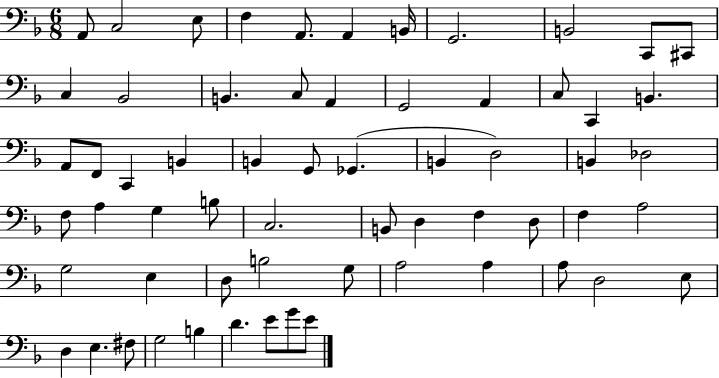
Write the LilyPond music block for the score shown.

{
  \clef bass
  \numericTimeSignature
  \time 6/8
  \key f \major
  a,8 c2 e8 | f4 a,8. a,4 b,16 | g,2. | b,2 c,8 cis,8 | \break c4 bes,2 | b,4. c8 a,4 | g,2 a,4 | c8 c,4 b,4. | \break a,8 f,8 c,4 b,4 | b,4 g,8 ges,4.( | b,4 d2) | b,4 des2 | \break f8 a4 g4 b8 | c2. | b,8 d4 f4 d8 | f4 a2 | \break g2 e4 | d8 b2 g8 | a2 a4 | a8 d2 e8 | \break d4 e4. fis8 | g2 b4 | d'4. e'8 g'8 e'8 | \bar "|."
}